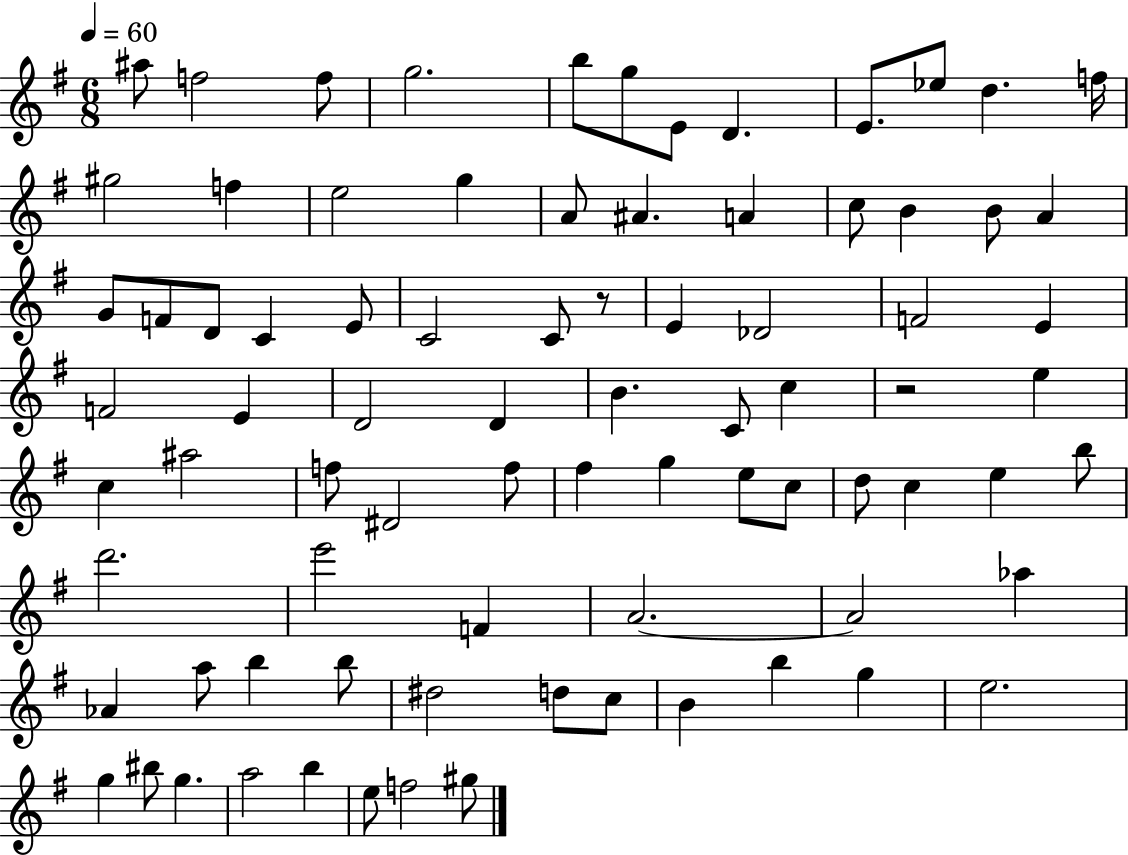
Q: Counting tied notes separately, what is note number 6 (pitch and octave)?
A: G5